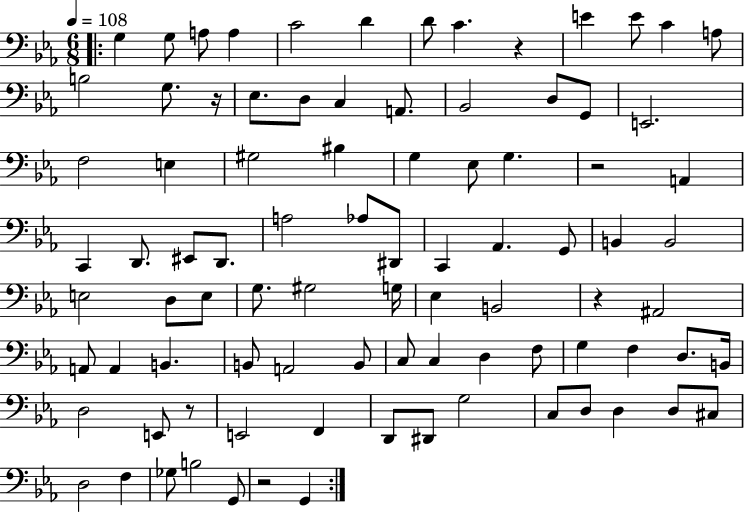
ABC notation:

X:1
T:
M:6/8
L:1/8
Q:1/4=108
K:Eb clef=bass
|: G,2 G, =A, =A,2 | C4 D2 | D C3 z2 | =E2 =E C2 =A, |
=B,4 G,3/2 z/2 | E,3/2 D, C,2 =A,,3/2 | B,,4 D, G,, | =E,,6 |
F,4 =E,2 | ^G,4 ^B,2 | G,2 E, G,3 | z4 =A,,2 |
C,,2 D,,3/2 ^E,, D,,3/2 | =A,4 _A, ^D,, | C,,2 A,,3 G,, | =B,,2 =B,,4 |
=E,4 D, =E, | G,3/2 ^G,4 =G,/2 | E,2 =B,,4 | z2 ^A,,4 |
=A,, =A,,2 =B,,3 | =B,, =A,,4 =B,, | C, C,2 D,2 F, | G,2 F,2 D,3/2 =B,,/2 |
D,4 =E,, z | =E,,4 F,,2 | D,, ^D,, G,4 | C, D, D,2 D, ^C, |
D,4 F,2 | _G, =B,4 =G,, | z4 G,,2 :|